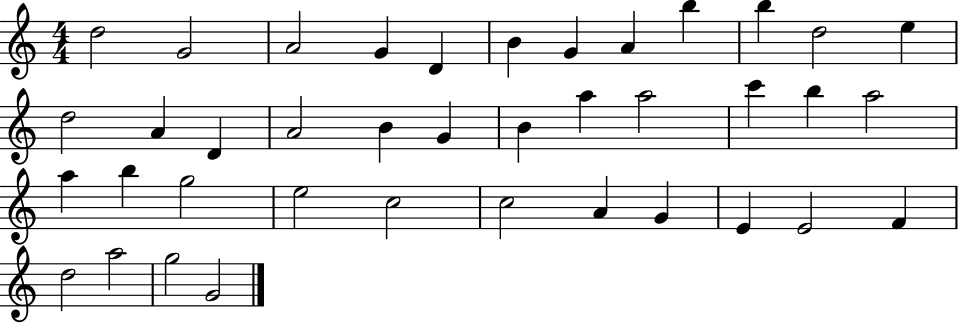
X:1
T:
M:4/4
L:1/8
K:C
d4 G4 | A4 G2 D2 | B2 G2 A2 b2 | b2 d4 e2 |
d4 A2 D2 | A4 B2 G2 | B2 a2 a4 | c'2 b2 a4 |
a2 b2 g4 | e4 c4 | c4 A2 G2 | E2 E4 F2 |
d4 a4 | g4 G4 |]